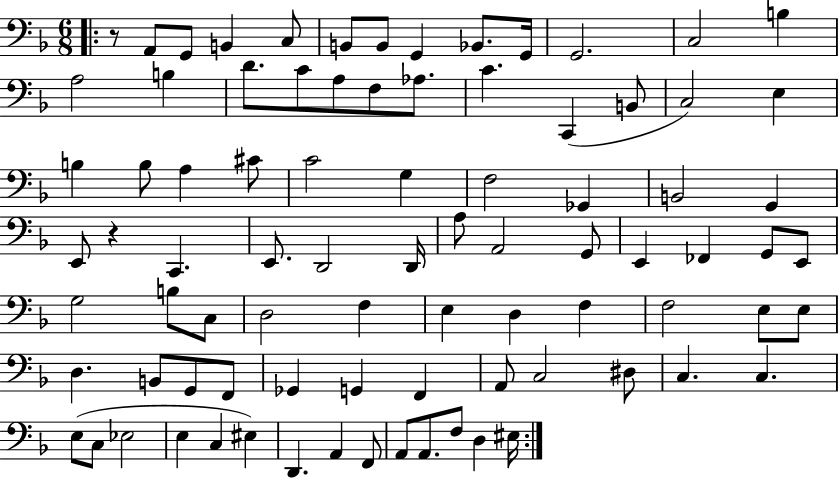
{
  \clef bass
  \numericTimeSignature
  \time 6/8
  \key f \major
  \repeat volta 2 { \bar ".|:" r8 a,8 g,8 b,4 c8 | b,8 b,8 g,4 bes,8. g,16 | g,2. | c2 b4 | \break a2 b4 | d'8. c'8 a8 f8 aes8. | c'4. c,4( b,8 | c2) e4 | \break b4 b8 a4 cis'8 | c'2 g4 | f2 ges,4 | b,2 g,4 | \break e,8 r4 c,4. | e,8. d,2 d,16 | a8 a,2 g,8 | e,4 fes,4 g,8 e,8 | \break g2 b8 c8 | d2 f4 | e4 d4 f4 | f2 e8 e8 | \break d4. b,8 g,8 f,8 | ges,4 g,4 f,4 | a,8 c2 dis8 | c4. c4. | \break e8( c8 ees2 | e4 c4 eis4) | d,4. a,4 f,8 | a,8 a,8. f8 d4 eis16 | \break }
}